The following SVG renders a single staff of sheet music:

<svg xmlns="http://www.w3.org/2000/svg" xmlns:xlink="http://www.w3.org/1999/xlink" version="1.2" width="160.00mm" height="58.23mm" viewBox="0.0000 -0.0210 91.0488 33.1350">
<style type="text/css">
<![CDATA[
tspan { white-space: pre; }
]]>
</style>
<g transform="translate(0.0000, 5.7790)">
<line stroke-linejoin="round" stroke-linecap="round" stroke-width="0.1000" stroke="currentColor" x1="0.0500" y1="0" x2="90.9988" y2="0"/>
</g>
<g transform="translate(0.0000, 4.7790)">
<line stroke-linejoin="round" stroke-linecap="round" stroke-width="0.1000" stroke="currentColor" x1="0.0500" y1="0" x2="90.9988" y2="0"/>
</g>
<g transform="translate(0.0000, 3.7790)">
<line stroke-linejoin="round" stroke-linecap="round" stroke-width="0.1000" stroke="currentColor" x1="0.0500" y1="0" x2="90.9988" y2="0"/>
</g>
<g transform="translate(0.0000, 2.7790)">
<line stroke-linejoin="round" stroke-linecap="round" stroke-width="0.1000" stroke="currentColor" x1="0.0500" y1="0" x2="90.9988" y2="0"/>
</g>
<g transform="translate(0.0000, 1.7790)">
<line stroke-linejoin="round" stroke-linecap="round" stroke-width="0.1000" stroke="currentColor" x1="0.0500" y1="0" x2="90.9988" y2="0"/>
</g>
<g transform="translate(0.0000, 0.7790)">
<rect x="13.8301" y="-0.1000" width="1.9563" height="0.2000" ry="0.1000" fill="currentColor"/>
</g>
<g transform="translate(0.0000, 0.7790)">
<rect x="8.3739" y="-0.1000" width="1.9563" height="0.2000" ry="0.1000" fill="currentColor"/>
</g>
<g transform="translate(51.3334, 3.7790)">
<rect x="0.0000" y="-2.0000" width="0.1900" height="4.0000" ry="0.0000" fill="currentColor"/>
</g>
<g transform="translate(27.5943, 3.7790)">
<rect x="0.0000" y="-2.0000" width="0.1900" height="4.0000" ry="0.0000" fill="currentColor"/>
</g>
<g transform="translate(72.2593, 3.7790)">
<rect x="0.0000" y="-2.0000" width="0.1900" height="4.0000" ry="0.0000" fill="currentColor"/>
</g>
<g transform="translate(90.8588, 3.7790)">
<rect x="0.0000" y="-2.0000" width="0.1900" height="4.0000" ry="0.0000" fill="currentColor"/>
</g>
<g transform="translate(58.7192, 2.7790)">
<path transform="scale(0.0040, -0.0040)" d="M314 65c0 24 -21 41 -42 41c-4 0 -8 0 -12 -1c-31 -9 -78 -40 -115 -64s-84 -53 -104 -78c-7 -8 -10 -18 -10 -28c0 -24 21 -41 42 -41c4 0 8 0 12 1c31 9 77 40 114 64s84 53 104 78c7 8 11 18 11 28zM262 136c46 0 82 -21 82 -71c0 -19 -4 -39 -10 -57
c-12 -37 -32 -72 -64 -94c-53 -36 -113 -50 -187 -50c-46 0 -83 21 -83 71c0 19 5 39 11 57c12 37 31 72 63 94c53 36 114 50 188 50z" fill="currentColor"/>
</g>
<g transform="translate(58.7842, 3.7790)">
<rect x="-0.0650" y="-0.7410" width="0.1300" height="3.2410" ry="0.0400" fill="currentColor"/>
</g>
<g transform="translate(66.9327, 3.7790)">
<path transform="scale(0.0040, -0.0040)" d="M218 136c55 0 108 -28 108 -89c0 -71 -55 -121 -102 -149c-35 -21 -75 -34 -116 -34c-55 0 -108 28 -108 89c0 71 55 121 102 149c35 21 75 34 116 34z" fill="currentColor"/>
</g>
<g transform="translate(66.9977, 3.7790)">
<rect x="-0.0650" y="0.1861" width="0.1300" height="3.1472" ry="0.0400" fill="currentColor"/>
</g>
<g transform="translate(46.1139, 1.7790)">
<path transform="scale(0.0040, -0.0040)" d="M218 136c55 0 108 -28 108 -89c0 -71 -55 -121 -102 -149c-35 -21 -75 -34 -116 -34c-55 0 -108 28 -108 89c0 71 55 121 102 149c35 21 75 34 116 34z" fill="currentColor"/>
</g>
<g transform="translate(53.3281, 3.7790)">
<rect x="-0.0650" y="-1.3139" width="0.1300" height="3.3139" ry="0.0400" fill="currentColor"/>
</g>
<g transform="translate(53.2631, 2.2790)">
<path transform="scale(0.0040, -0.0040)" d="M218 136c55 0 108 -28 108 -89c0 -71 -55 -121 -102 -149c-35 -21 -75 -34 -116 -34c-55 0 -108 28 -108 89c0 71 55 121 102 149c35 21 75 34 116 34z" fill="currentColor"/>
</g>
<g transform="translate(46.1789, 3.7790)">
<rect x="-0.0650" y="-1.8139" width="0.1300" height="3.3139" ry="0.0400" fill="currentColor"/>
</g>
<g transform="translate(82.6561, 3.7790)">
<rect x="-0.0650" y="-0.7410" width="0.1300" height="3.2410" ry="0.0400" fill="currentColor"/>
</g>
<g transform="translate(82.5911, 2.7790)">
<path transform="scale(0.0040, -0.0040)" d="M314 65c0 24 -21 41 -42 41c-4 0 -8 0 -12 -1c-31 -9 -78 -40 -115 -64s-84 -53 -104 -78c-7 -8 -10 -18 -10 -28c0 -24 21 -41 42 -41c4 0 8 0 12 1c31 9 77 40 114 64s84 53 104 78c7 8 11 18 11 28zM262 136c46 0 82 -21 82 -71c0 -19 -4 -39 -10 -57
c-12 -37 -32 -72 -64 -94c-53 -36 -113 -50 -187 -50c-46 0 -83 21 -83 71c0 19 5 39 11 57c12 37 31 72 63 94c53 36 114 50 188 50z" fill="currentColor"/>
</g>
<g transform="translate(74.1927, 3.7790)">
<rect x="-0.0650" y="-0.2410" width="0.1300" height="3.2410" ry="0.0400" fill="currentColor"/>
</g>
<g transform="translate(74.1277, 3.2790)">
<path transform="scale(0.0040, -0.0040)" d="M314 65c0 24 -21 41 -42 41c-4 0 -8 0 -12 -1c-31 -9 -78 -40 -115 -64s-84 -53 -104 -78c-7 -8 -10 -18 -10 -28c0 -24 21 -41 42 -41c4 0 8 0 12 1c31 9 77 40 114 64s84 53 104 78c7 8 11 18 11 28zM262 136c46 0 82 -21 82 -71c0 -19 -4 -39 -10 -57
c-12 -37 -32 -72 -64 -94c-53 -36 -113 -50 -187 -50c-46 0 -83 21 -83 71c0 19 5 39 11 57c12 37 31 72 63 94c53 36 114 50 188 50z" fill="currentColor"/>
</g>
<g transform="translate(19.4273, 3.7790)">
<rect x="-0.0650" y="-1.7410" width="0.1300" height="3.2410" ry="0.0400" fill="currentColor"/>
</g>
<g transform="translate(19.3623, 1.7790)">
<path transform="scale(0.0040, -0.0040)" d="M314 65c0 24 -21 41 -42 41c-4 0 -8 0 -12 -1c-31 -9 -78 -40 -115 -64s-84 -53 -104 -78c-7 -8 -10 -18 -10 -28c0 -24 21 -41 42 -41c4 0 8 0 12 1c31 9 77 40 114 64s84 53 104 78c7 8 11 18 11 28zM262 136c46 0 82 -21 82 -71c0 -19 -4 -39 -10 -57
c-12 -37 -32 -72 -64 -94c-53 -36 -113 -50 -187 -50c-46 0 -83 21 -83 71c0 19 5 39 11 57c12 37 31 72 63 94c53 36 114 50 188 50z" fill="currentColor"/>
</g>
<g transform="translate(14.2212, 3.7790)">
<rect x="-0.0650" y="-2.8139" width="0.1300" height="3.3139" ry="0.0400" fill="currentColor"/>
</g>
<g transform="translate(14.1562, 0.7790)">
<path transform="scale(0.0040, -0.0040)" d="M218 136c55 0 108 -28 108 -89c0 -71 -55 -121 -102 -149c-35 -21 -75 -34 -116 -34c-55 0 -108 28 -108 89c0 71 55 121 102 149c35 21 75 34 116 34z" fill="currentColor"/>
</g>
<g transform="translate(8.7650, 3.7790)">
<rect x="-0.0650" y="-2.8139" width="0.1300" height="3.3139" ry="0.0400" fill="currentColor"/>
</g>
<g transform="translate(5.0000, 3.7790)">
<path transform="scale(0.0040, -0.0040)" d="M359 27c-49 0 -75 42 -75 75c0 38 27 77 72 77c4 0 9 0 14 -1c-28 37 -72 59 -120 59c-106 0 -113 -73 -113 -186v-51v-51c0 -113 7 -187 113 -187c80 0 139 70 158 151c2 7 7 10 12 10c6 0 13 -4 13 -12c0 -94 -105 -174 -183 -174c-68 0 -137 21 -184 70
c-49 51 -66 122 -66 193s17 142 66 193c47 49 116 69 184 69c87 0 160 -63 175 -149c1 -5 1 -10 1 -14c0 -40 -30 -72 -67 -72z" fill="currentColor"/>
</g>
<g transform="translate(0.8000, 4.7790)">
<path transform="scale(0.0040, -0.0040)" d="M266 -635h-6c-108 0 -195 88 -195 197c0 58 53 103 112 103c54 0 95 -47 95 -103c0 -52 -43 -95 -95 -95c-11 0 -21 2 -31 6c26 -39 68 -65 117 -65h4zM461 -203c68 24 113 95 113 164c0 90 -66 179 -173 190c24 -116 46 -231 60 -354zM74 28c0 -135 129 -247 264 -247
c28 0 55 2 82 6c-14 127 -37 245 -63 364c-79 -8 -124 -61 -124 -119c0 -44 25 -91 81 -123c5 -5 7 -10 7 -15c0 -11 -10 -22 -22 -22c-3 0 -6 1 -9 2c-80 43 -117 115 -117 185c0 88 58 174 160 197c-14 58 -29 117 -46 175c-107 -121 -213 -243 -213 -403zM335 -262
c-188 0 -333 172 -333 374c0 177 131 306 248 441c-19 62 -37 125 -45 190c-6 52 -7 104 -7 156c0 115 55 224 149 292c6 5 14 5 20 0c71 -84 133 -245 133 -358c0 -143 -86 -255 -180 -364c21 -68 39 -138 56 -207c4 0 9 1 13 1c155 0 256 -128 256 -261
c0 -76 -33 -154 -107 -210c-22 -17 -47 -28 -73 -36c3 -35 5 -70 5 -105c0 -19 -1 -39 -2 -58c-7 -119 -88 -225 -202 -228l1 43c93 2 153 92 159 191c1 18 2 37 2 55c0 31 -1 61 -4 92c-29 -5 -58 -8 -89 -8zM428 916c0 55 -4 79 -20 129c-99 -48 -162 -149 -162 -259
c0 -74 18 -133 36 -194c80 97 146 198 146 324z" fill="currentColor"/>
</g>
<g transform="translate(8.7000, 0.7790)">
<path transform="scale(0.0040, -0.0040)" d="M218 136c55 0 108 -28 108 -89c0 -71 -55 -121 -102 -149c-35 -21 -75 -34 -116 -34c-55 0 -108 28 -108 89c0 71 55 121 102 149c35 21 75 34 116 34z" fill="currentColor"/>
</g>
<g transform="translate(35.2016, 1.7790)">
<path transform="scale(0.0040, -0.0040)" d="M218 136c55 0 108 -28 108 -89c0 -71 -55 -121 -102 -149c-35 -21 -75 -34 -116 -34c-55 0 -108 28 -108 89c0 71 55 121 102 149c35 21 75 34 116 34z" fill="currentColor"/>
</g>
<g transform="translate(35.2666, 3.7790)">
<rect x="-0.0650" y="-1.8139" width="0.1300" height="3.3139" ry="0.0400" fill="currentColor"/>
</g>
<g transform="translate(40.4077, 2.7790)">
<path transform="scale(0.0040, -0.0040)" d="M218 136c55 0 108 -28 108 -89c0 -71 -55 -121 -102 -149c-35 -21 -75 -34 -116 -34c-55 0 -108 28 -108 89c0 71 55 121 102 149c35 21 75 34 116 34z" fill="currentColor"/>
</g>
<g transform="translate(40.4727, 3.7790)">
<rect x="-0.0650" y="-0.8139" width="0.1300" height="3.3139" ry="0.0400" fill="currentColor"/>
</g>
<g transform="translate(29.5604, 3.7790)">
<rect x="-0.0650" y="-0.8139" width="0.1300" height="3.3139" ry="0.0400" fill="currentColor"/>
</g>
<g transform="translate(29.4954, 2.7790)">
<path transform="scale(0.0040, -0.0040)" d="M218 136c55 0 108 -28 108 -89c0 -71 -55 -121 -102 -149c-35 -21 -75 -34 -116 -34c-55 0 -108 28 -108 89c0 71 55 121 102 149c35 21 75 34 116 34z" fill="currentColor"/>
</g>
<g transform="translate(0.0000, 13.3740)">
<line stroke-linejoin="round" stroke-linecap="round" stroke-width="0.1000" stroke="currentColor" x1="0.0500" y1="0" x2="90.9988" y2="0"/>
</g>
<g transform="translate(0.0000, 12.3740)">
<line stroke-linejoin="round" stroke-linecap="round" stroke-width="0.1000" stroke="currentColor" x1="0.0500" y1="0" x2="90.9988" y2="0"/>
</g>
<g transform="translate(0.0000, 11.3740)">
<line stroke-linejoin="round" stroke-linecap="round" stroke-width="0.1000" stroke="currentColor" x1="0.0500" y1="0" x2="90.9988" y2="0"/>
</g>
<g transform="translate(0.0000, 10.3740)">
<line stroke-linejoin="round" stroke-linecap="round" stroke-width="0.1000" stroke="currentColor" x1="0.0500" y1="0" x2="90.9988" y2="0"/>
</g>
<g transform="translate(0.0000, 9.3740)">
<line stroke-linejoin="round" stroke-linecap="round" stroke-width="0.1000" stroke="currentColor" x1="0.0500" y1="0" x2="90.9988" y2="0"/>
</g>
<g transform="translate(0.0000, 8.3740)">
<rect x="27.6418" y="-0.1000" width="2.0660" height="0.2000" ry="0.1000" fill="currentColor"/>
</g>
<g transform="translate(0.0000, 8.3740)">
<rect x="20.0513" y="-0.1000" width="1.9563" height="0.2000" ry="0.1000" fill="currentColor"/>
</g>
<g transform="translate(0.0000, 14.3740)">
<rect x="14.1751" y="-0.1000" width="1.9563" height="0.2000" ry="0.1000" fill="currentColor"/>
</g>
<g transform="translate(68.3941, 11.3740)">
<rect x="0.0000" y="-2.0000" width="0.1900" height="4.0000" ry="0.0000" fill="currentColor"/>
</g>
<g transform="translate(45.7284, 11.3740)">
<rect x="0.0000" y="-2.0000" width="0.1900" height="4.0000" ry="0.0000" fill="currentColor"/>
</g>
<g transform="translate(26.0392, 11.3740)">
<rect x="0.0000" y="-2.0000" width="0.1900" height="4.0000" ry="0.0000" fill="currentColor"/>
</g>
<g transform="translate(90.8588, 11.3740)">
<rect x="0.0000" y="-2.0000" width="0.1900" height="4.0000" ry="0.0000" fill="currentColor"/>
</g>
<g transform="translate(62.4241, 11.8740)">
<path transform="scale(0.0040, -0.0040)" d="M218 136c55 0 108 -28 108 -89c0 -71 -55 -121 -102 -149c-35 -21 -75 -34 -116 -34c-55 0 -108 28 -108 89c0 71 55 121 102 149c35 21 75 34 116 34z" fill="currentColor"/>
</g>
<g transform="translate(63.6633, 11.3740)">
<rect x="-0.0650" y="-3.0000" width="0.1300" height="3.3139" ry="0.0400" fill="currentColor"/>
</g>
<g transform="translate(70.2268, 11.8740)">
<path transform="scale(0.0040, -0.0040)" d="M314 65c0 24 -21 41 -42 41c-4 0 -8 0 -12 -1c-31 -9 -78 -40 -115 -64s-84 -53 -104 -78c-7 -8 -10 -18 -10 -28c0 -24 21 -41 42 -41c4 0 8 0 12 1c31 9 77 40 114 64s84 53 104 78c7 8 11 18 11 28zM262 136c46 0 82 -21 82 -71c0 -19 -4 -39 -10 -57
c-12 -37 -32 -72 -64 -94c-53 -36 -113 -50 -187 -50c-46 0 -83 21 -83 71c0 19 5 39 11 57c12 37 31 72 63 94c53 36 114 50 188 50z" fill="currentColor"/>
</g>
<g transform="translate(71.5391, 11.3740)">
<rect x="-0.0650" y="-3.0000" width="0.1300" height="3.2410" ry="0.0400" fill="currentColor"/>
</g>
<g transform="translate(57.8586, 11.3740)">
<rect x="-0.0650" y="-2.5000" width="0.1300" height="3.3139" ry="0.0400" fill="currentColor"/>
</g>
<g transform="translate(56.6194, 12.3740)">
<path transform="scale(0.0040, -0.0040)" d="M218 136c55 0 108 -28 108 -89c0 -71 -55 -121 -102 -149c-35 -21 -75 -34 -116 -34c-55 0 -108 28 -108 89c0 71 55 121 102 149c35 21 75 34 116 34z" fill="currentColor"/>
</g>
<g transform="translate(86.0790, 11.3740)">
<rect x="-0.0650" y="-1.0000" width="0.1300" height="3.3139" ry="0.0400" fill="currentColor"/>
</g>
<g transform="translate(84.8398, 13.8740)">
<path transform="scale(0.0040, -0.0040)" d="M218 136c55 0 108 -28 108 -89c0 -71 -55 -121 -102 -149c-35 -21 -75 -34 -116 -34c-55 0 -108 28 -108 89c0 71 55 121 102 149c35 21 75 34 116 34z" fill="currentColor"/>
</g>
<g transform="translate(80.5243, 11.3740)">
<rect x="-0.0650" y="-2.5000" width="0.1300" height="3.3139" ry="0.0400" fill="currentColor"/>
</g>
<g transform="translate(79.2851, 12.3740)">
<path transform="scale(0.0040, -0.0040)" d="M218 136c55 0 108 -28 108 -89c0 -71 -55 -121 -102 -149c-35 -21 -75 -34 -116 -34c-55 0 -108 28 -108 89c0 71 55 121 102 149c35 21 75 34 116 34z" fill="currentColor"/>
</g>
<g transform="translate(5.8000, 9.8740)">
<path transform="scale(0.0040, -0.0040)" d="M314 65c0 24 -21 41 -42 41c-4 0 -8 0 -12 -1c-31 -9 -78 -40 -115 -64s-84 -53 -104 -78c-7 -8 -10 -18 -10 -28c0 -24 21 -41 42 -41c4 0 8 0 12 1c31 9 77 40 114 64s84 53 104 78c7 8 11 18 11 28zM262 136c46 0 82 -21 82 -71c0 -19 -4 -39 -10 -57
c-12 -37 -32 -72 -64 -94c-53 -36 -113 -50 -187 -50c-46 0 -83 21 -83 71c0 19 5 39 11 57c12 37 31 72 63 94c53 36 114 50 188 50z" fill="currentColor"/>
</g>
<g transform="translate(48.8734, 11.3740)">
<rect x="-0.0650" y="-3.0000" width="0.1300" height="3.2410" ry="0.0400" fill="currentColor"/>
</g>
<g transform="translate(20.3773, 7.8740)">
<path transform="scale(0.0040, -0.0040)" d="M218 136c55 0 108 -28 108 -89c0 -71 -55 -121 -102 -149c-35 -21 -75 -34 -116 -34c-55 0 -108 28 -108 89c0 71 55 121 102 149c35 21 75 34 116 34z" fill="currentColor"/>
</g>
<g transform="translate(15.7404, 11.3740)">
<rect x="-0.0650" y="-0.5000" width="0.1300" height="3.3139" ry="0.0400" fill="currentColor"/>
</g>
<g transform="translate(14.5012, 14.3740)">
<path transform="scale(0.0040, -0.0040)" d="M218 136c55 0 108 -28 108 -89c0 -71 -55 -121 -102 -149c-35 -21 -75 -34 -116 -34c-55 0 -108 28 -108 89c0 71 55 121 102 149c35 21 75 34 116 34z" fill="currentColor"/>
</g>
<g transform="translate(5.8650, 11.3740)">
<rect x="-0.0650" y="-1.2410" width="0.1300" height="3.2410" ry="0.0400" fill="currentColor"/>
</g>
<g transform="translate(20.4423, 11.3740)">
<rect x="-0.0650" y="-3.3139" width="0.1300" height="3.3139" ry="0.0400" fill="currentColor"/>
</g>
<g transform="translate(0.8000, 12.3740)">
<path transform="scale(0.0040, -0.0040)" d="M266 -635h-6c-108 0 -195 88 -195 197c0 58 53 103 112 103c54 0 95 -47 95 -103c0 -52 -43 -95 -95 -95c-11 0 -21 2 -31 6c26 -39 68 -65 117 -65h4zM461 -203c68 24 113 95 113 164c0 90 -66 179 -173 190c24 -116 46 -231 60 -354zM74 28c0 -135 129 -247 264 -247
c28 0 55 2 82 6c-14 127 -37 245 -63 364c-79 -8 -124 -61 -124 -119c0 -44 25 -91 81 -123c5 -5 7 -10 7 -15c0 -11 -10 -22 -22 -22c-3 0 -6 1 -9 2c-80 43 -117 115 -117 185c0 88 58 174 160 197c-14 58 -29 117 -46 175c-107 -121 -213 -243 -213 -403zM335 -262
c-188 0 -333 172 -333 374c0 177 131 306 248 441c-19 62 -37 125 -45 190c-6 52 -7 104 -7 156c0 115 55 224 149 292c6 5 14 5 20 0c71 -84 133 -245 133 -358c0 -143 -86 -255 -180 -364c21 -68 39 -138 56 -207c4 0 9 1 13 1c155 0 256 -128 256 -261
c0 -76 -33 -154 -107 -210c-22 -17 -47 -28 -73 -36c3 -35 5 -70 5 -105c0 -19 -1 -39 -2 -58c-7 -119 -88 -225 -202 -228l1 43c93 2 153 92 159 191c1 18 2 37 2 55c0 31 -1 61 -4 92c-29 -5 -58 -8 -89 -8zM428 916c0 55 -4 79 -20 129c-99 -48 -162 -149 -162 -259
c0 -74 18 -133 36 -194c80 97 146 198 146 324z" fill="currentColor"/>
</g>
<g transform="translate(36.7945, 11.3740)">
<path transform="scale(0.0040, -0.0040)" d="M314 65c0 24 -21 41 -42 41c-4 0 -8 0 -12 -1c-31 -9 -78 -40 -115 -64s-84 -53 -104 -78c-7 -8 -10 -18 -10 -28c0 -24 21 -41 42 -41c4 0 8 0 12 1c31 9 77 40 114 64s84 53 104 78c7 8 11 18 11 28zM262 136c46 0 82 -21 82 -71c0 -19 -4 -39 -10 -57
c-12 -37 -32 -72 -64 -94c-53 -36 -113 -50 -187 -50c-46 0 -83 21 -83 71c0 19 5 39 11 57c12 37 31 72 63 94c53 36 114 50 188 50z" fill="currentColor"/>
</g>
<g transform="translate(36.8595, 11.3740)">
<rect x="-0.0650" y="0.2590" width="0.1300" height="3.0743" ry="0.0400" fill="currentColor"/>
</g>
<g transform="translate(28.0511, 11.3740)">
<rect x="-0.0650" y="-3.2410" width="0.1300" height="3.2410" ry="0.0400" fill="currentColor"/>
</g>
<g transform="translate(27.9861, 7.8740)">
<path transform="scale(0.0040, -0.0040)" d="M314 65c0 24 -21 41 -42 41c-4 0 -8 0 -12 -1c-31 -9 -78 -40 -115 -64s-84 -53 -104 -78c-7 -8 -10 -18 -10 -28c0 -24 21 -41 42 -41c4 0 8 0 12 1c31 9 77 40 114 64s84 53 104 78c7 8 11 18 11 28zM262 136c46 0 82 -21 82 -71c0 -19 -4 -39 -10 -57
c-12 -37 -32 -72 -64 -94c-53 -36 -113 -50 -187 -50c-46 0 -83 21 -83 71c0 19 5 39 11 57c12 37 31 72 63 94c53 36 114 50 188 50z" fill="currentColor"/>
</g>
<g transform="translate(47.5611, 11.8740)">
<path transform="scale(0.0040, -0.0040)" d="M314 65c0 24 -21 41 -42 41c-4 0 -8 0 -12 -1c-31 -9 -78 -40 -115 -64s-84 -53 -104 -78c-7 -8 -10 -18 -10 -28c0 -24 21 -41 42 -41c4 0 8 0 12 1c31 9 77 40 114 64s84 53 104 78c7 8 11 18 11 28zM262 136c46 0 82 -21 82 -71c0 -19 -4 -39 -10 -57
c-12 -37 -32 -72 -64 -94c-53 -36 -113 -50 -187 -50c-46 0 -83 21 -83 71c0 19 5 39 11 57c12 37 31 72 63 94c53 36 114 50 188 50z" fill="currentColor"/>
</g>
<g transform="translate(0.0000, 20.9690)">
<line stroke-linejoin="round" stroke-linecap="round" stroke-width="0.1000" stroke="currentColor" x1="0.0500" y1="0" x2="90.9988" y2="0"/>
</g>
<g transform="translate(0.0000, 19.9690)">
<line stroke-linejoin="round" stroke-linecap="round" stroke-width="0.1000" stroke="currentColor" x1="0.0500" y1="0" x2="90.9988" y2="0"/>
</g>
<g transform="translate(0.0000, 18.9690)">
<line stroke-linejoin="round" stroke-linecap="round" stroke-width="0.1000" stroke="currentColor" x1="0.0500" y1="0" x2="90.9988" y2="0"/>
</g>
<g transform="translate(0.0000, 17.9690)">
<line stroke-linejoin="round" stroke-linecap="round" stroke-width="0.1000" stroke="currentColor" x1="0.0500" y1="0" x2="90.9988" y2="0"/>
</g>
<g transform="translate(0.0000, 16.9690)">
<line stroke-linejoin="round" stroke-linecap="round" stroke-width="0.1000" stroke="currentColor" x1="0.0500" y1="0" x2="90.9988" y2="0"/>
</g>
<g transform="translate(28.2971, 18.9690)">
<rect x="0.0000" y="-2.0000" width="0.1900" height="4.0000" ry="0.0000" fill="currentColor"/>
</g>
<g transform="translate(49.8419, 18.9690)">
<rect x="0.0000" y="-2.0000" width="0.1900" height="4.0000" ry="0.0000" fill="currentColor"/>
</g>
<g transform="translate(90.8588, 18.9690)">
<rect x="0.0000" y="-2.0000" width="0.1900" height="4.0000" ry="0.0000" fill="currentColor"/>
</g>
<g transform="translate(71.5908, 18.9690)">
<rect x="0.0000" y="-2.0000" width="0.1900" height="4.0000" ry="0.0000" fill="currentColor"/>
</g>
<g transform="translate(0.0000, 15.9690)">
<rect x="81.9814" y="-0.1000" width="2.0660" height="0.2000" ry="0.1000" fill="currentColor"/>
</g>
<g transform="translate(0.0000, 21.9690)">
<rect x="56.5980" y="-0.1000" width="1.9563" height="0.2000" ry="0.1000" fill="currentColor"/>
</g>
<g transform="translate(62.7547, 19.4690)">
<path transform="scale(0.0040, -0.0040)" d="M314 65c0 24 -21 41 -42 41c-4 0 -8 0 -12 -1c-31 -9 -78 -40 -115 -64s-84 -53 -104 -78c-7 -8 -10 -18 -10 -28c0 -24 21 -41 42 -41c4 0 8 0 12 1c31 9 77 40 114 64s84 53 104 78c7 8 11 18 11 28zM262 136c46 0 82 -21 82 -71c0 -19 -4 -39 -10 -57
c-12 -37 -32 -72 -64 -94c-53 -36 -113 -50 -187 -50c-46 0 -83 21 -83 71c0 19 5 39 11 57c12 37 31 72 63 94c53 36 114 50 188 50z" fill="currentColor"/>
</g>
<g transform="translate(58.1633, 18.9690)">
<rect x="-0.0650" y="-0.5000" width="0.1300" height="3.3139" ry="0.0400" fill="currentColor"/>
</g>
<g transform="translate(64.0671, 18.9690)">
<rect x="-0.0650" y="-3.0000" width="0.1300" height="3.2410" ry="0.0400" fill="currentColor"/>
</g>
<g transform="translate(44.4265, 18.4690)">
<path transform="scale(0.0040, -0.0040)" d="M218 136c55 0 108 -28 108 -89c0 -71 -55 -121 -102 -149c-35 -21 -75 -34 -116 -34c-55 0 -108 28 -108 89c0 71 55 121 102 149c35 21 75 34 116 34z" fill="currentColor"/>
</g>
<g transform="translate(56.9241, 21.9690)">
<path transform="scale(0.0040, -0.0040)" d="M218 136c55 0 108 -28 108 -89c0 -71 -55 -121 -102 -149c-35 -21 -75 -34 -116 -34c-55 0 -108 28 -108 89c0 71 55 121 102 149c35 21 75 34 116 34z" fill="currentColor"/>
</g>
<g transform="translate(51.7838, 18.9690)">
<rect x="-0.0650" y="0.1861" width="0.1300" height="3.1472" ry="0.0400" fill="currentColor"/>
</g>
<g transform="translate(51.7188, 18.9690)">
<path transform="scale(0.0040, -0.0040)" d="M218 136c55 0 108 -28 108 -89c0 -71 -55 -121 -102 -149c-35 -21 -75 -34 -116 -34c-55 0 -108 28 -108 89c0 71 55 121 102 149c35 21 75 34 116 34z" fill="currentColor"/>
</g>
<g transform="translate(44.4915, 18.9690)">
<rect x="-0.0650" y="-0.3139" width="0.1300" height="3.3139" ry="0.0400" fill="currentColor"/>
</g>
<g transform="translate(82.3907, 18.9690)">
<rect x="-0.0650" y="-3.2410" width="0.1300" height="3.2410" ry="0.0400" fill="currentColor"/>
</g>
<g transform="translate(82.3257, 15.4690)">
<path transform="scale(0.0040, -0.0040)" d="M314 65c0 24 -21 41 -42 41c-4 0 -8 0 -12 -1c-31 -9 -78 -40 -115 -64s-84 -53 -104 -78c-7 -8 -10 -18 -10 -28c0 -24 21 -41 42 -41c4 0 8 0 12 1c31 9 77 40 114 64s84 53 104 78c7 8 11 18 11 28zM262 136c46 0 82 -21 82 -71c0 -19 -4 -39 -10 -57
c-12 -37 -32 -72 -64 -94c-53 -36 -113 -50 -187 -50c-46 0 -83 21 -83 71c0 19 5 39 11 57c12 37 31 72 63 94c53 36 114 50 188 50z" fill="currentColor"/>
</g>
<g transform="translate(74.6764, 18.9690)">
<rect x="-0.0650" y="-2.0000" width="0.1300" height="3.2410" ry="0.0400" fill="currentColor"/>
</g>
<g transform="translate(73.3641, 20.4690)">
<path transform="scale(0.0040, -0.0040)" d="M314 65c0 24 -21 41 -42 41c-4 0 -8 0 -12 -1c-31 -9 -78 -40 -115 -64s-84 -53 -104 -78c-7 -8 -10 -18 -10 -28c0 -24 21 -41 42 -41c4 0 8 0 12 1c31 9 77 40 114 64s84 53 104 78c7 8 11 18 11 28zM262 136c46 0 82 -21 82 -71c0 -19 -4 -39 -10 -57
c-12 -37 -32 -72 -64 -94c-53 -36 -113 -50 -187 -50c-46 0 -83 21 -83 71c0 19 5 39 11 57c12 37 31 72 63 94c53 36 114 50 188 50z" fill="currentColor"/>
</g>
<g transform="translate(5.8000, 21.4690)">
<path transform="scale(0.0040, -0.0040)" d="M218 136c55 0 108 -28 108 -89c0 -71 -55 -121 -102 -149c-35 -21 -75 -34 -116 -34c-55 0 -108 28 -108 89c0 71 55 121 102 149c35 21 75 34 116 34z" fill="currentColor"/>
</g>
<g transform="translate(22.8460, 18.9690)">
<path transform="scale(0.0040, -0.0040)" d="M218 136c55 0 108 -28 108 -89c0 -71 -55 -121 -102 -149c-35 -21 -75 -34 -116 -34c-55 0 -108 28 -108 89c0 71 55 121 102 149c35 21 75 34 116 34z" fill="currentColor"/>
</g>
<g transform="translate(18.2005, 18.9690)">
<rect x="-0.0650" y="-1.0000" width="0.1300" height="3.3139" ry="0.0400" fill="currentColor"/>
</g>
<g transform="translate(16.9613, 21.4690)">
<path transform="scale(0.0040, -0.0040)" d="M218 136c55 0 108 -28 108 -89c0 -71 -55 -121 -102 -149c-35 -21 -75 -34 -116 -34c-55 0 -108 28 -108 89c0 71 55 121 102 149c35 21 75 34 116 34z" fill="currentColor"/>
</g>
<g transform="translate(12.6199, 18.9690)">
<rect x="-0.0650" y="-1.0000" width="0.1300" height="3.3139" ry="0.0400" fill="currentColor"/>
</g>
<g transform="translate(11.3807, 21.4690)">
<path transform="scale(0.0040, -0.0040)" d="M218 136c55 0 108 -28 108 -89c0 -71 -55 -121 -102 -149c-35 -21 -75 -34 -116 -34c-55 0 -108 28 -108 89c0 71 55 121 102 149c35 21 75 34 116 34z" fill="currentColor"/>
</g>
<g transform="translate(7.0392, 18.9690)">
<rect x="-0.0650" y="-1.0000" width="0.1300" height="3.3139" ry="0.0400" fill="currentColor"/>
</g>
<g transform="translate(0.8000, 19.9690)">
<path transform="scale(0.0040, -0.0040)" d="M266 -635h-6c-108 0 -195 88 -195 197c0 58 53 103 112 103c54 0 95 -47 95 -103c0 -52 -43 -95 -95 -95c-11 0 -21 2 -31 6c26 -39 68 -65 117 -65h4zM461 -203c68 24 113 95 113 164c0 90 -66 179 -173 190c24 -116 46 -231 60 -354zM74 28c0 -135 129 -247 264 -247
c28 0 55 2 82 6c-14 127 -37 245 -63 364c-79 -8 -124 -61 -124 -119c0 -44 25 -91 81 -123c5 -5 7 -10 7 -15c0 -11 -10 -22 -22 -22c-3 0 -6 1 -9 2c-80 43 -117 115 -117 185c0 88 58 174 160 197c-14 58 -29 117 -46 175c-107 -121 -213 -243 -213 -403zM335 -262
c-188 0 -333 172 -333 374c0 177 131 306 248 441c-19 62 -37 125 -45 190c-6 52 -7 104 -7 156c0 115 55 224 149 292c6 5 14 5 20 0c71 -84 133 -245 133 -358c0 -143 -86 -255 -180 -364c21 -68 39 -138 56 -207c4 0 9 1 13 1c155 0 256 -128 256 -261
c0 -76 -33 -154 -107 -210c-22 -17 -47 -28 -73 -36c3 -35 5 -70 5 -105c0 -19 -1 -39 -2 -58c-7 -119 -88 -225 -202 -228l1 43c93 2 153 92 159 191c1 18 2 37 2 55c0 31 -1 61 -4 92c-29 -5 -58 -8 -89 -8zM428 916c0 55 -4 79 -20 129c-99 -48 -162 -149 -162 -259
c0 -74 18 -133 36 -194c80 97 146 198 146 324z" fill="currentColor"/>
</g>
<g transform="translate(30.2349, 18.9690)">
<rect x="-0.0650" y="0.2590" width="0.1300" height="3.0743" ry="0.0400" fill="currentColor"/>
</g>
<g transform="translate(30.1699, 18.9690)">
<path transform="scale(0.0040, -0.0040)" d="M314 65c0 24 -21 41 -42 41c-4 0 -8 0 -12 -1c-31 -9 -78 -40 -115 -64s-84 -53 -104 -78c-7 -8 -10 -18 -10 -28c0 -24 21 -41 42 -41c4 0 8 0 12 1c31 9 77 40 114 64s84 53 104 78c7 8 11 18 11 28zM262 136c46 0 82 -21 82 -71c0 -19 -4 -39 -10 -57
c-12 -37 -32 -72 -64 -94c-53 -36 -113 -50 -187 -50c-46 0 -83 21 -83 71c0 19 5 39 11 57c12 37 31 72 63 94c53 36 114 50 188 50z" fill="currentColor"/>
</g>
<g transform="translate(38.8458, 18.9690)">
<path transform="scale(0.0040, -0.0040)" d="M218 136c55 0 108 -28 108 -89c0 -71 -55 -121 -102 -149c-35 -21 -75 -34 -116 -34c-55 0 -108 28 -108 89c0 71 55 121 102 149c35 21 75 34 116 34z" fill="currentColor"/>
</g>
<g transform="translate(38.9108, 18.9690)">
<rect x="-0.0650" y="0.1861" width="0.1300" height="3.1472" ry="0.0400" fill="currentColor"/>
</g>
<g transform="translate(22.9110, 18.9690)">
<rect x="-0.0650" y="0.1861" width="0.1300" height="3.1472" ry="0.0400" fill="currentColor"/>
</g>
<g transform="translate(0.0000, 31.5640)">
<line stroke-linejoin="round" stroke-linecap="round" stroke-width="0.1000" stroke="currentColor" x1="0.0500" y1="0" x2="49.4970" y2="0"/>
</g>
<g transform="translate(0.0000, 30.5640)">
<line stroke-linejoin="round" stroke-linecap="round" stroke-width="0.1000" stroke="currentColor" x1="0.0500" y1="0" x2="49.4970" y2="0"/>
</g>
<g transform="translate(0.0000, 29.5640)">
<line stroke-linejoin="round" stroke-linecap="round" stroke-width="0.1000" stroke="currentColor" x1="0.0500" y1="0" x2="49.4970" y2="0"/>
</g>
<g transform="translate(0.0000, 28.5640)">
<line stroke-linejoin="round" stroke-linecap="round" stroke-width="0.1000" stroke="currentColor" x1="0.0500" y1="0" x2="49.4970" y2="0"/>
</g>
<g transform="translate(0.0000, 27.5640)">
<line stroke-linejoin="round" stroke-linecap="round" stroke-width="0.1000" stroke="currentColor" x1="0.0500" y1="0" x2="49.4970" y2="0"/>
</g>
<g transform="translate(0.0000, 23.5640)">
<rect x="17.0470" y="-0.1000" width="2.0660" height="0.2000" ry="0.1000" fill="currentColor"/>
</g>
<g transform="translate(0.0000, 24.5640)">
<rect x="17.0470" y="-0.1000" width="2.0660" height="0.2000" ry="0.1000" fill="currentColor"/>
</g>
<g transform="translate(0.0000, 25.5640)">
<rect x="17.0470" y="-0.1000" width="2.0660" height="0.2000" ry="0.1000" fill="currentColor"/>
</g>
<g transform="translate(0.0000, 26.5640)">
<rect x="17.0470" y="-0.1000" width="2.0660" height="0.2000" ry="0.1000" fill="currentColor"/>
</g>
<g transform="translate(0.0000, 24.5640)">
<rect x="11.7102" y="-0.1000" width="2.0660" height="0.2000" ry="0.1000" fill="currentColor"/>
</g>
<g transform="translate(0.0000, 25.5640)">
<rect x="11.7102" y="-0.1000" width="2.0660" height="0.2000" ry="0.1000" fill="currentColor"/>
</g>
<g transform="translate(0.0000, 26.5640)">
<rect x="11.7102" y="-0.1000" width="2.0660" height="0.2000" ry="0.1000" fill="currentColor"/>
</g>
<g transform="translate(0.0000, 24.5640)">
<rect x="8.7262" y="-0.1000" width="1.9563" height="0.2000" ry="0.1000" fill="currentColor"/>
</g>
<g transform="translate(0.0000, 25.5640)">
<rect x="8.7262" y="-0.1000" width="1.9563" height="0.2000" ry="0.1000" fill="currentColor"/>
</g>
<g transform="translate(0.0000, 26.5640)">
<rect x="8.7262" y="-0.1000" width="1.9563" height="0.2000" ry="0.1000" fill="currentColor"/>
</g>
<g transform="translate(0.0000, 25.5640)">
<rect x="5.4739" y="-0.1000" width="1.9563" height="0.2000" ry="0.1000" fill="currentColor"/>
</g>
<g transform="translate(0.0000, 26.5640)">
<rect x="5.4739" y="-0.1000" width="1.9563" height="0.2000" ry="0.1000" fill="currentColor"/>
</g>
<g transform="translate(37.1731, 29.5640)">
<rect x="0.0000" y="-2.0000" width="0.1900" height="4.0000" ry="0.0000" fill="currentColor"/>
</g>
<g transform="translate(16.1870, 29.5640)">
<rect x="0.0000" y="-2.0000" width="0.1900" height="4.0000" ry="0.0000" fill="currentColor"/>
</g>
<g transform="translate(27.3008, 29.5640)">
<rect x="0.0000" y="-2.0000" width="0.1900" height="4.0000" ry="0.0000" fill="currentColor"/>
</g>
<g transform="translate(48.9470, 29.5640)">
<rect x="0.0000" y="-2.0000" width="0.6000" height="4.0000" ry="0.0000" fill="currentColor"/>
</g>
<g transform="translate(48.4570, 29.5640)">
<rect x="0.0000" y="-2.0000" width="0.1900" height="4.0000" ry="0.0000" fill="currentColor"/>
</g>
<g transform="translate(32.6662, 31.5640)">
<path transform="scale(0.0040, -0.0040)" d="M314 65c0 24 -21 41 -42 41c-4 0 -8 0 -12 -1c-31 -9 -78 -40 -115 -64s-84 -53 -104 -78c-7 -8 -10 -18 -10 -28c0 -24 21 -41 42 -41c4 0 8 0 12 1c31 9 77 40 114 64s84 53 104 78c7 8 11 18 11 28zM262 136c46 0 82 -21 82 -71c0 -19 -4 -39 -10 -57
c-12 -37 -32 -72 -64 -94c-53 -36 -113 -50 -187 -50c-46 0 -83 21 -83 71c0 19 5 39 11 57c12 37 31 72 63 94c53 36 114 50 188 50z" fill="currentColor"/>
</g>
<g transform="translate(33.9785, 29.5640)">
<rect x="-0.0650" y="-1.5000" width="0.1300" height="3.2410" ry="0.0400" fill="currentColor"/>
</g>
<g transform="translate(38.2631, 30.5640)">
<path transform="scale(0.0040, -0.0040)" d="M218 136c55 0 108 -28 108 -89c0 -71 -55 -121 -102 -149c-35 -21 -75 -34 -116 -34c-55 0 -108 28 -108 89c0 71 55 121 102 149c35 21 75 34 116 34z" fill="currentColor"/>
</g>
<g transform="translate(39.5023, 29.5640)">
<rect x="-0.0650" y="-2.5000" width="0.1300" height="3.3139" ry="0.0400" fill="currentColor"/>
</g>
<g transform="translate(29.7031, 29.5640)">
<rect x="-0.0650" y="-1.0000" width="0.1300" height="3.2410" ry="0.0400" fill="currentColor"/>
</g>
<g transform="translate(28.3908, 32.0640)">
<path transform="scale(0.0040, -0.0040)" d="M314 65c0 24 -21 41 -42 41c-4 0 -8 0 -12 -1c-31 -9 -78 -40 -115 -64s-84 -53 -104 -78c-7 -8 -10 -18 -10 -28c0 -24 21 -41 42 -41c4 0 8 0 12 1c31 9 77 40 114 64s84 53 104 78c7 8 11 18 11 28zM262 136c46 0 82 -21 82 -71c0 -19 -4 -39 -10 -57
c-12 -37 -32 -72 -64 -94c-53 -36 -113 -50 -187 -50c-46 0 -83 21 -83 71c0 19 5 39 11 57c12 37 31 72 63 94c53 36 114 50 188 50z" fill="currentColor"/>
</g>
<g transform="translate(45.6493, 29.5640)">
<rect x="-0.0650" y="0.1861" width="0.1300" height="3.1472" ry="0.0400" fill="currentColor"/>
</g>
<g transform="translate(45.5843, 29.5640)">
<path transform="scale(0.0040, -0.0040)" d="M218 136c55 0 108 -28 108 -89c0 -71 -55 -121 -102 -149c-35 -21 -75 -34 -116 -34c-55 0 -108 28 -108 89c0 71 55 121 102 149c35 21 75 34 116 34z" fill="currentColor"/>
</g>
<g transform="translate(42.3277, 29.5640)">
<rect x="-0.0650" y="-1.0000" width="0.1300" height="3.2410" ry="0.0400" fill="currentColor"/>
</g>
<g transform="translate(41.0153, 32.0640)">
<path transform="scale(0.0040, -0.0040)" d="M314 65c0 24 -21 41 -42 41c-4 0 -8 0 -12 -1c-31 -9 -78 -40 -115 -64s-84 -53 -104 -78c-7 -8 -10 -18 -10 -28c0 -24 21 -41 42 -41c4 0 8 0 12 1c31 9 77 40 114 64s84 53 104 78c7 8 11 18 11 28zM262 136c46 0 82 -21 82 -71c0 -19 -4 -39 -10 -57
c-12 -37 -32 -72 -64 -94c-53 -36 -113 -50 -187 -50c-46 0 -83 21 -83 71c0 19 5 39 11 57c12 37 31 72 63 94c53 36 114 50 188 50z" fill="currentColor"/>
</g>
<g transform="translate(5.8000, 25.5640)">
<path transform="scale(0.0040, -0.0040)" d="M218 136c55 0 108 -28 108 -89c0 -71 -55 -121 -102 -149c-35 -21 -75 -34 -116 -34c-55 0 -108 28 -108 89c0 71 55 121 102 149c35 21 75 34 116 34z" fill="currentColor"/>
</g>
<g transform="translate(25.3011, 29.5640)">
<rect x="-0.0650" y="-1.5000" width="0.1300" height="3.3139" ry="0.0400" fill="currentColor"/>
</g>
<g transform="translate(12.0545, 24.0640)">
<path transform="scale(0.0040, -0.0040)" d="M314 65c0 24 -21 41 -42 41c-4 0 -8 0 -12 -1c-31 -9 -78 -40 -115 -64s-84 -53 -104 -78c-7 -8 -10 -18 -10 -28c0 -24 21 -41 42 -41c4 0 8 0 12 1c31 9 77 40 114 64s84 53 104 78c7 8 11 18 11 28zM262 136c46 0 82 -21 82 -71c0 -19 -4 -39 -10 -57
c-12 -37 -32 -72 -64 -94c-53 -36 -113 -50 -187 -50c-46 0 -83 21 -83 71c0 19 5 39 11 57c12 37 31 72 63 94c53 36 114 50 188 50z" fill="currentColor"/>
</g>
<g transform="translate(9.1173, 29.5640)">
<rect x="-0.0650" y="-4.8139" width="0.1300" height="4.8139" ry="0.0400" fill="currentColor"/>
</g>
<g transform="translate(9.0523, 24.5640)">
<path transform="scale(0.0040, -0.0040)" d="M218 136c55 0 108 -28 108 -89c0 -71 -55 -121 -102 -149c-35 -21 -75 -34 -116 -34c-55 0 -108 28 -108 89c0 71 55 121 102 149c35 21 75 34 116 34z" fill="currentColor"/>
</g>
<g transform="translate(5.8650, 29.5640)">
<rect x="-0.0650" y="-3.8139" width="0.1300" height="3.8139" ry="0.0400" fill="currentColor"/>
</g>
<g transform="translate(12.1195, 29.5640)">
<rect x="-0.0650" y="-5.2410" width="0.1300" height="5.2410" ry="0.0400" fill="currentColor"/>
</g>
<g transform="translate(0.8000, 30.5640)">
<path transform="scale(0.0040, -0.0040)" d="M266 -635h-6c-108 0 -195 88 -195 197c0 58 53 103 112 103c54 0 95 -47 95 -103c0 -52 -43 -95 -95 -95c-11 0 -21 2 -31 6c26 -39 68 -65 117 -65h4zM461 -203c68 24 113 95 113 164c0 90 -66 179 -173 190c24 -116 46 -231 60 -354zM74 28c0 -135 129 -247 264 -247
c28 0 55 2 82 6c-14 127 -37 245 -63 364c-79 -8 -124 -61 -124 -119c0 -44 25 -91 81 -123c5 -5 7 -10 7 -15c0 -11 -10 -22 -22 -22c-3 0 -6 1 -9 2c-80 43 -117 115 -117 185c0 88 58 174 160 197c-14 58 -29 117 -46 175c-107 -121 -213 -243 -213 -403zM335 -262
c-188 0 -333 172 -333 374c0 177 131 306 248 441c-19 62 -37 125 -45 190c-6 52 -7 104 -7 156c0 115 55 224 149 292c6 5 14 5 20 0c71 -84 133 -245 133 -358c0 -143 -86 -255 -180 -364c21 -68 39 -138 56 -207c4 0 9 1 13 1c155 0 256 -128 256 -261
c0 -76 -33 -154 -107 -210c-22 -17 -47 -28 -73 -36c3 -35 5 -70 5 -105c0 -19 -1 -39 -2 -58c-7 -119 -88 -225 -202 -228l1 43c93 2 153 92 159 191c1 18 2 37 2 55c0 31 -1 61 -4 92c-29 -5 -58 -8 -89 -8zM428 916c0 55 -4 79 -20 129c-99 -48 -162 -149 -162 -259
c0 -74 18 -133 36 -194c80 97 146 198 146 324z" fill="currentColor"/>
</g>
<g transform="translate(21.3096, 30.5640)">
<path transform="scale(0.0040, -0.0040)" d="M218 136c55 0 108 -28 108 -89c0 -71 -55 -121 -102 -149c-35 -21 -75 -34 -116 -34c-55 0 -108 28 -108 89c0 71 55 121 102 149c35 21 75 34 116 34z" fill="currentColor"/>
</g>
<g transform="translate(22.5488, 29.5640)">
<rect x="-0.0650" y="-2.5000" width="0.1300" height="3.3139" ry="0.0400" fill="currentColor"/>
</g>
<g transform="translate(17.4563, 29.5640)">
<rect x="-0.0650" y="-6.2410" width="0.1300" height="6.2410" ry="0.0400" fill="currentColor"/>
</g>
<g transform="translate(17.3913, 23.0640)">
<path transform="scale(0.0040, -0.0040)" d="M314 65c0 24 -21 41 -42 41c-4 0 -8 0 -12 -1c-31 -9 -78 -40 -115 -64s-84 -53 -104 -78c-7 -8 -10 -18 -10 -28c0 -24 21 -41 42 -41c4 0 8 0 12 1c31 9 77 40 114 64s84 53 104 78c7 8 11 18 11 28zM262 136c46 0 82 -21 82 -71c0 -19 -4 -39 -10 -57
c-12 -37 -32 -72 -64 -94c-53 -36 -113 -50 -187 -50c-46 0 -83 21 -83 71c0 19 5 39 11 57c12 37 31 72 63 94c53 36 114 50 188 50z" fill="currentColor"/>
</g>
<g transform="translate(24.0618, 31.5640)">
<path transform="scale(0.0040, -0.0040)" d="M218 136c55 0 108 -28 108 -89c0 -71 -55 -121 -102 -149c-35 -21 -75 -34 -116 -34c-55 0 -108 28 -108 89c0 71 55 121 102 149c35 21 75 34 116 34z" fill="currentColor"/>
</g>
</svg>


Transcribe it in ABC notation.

X:1
T:
M:C
L:1/8
K:C
a2 a2 f4 | d2 f2 d2 f2 | e2 d4 B2 | c4 d4 |
e4 C2 b2 | b4 B4 | A4 G2 A2 | A4 G2 D2 |
D2 D2 D2 B2 | B4 B2 c2 | B2 C2 A4 | F4 b4 |
c'2 e'2 f'4 | a'4 G2 E2 | D4 E4 | G2 D4 B2 |]